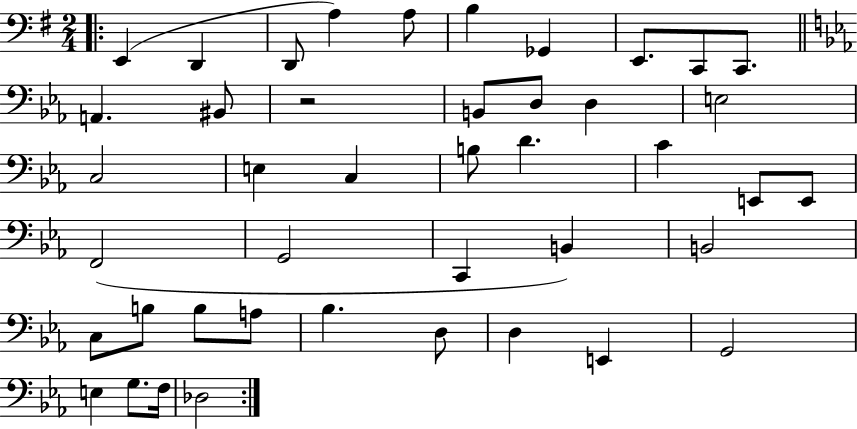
X:1
T:
M:2/4
L:1/8
K:G clef=bass
|: (E,,2 D,,2 | D,, A,2) A, | B,2 _G,,2 | E,,3/2 C,, C,,3/2 ||
K:Eb clef=bass
=A,,3 ^B,, | z4 | =B,, D, D,2 | =E,4 |
C,4 | =E,2 C,2 | =B, D3 | C2 =E,, =E,, |
(F,,4 | G,,4 | C,,2 =B,,2) | =B,,4 |
C, =B, =B, =A, | B,3 D, | D,2 =E,,2 | G,,4 |
=E,2 G,3/2 F,/2 | _D,4 :|